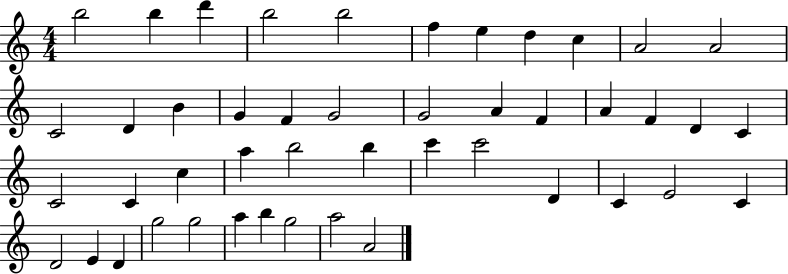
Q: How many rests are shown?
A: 0